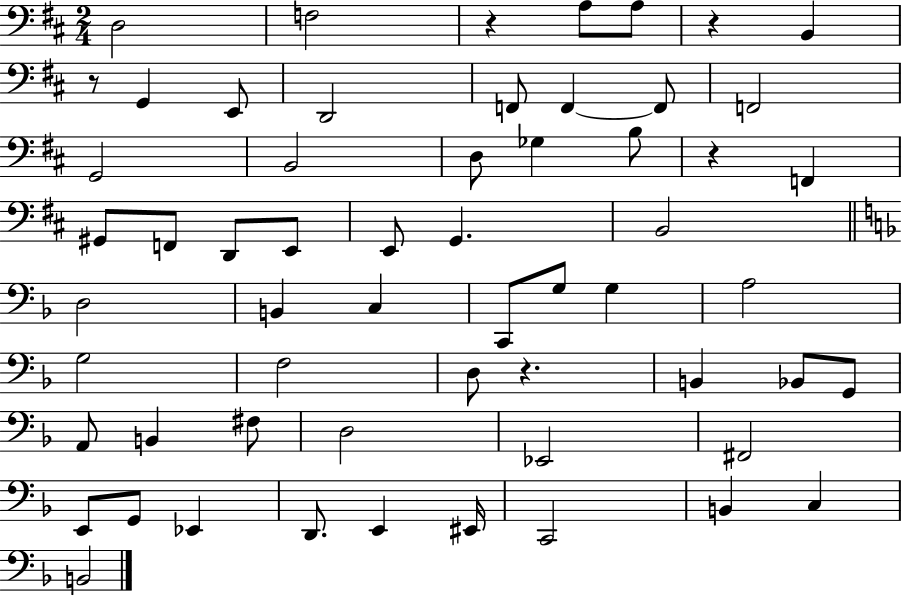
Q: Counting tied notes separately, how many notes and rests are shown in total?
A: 59